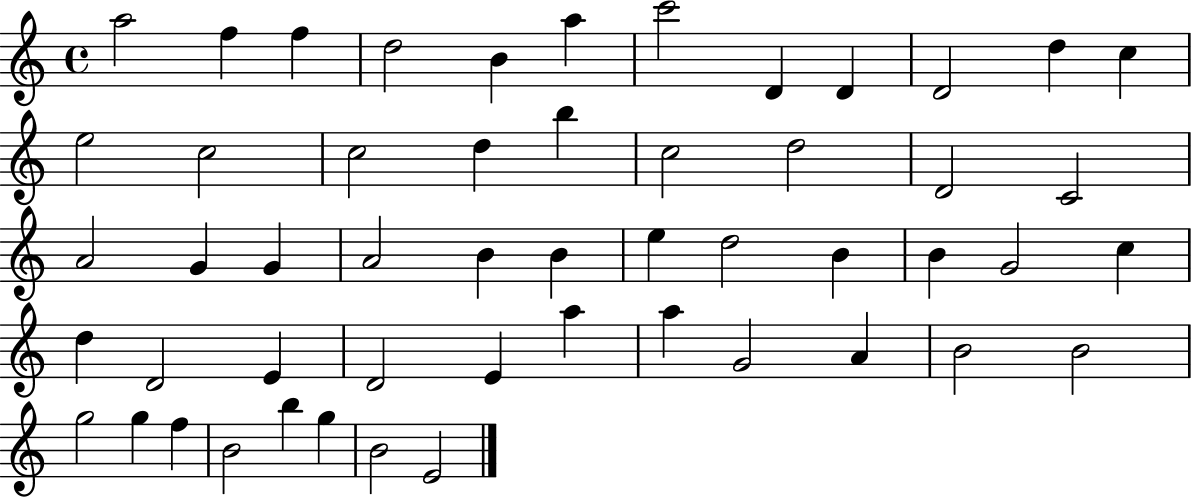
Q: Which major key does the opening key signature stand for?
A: C major